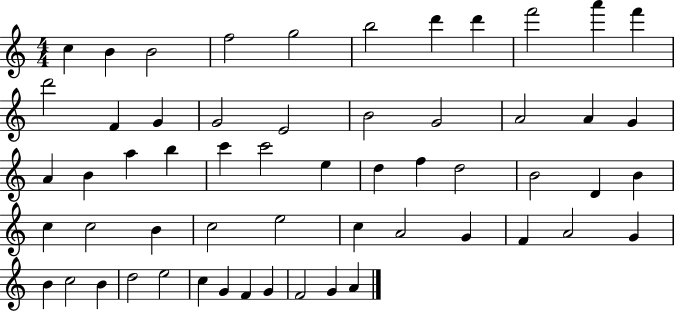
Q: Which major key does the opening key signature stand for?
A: C major